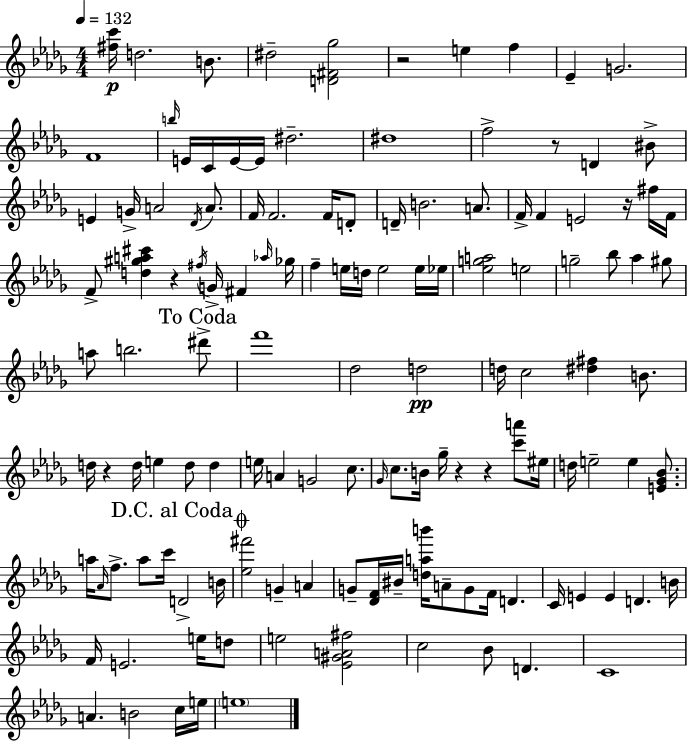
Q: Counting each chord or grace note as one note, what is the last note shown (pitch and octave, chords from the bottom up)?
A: E5